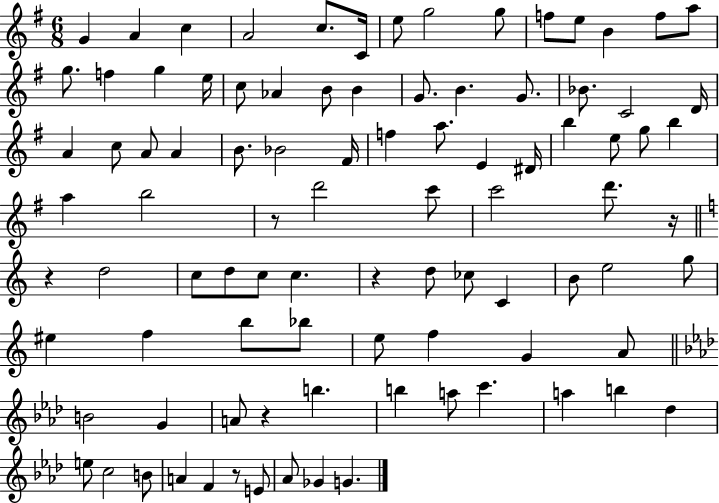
{
  \clef treble
  \numericTimeSignature
  \time 6/8
  \key g \major
  g'4 a'4 c''4 | a'2 c''8. c'16 | e''8 g''2 g''8 | f''8 e''8 b'4 f''8 a''8 | \break g''8. f''4 g''4 e''16 | c''8 aes'4 b'8 b'4 | g'8. b'4. g'8. | bes'8. c'2 d'16 | \break a'4 c''8 a'8 a'4 | b'8. bes'2 fis'16 | f''4 a''8. e'4 dis'16 | b''4 e''8 g''8 b''4 | \break a''4 b''2 | r8 d'''2 c'''8 | c'''2 d'''8. r16 | \bar "||" \break \key a \minor r4 d''2 | c''8 d''8 c''8 c''4. | r4 d''8 ces''8 c'4 | b'8 e''2 g''8 | \break eis''4 f''4 b''8 bes''8 | e''8 f''4 g'4 a'8 | \bar "||" \break \key f \minor b'2 g'4 | a'8 r4 b''4. | b''4 a''8 c'''4. | a''4 b''4 des''4 | \break e''8 c''2 b'8 | a'4 f'4 r8 e'8 | aes'8 ges'4 g'4. | \bar "|."
}